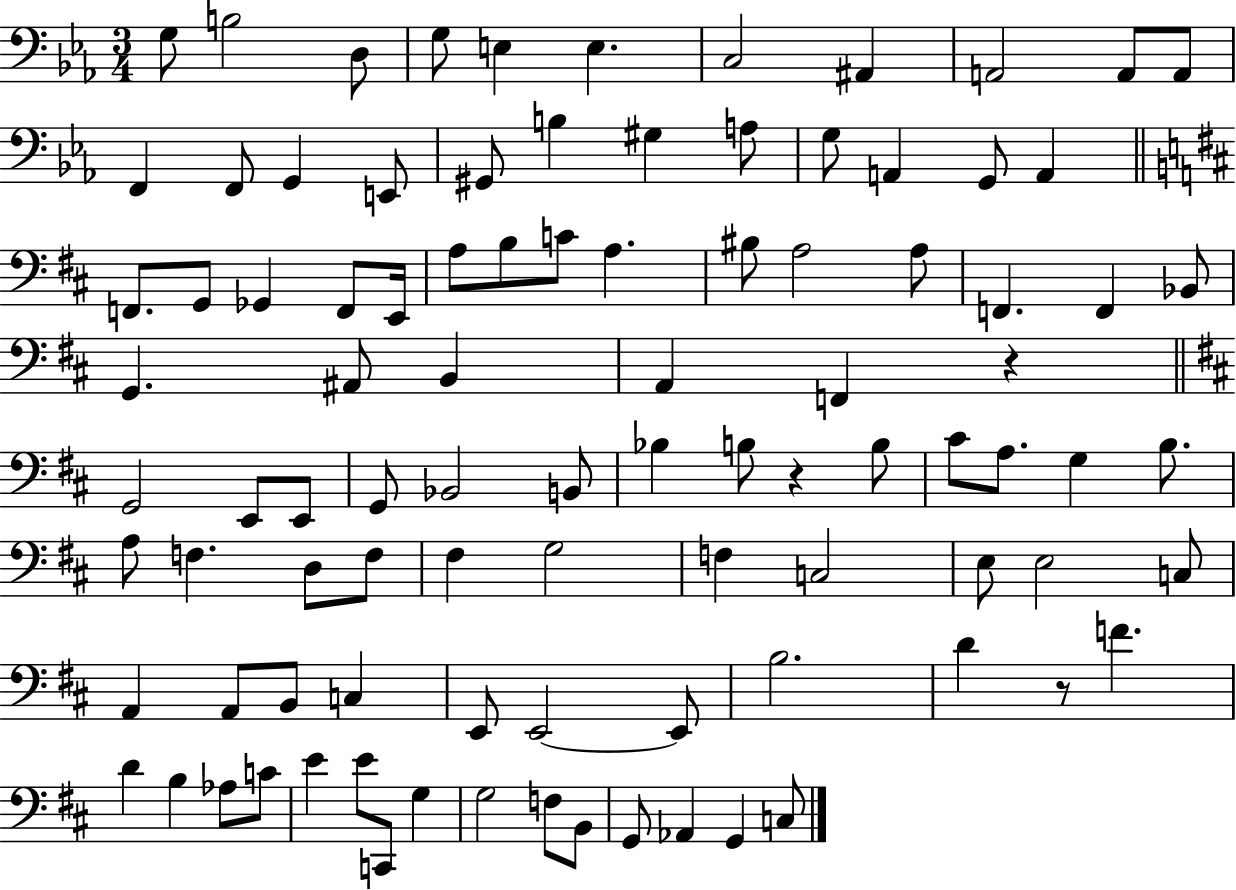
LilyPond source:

{
  \clef bass
  \numericTimeSignature
  \time 3/4
  \key ees \major
  g8 b2 d8 | g8 e4 e4. | c2 ais,4 | a,2 a,8 a,8 | \break f,4 f,8 g,4 e,8 | gis,8 b4 gis4 a8 | g8 a,4 g,8 a,4 | \bar "||" \break \key b \minor f,8. g,8 ges,4 f,8 e,16 | a8 b8 c'8 a4. | bis8 a2 a8 | f,4. f,4 bes,8 | \break g,4. ais,8 b,4 | a,4 f,4 r4 | \bar "||" \break \key d \major g,2 e,8 e,8 | g,8 bes,2 b,8 | bes4 b8 r4 b8 | cis'8 a8. g4 b8. | \break a8 f4. d8 f8 | fis4 g2 | f4 c2 | e8 e2 c8 | \break a,4 a,8 b,8 c4 | e,8 e,2~ e,8 | b2. | d'4 r8 f'4. | \break d'4 b4 aes8 c'8 | e'4 e'8 c,8 g4 | g2 f8 b,8 | g,8 aes,4 g,4 c8 | \break \bar "|."
}